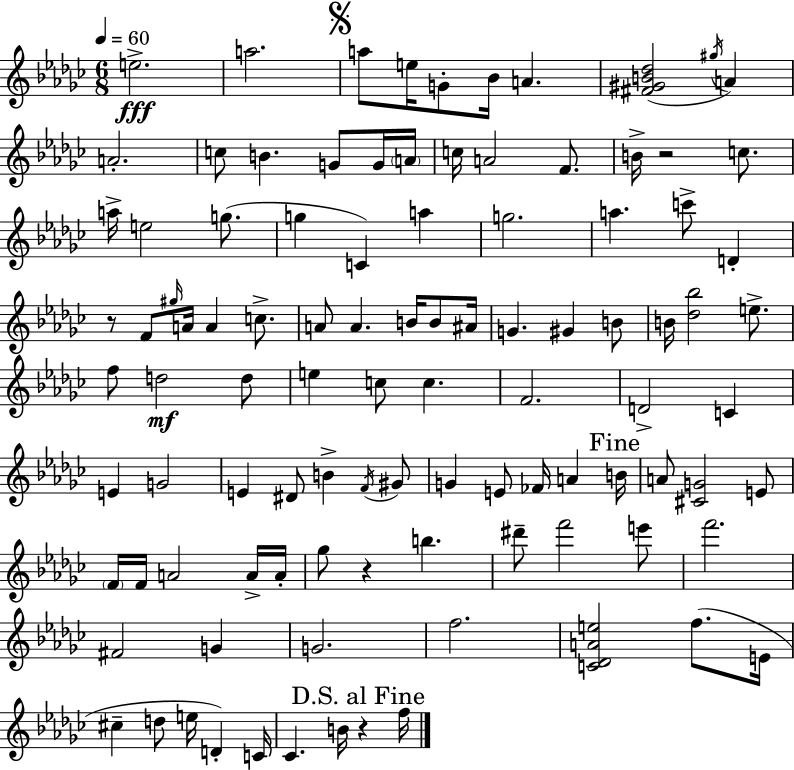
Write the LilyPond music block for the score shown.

{
  \clef treble
  \numericTimeSignature
  \time 6/8
  \key ees \minor
  \tempo 4 = 60
  e''2.->\fff | a''2. | \mark \markup { \musicglyph "scripts.segno" } a''8 e''16 g'8-. bes'16 a'4. | <fis' gis' b' des''>2( \acciaccatura { gis''16 } a'4) | \break a'2.-. | c''8 b'4. g'8 g'16 \parenthesize a'16 | c''16 a'2 f'8. | b'16-> r2 c''8. | \break a''16-> e''2 g''8.( | g''4 c'4) a''4 | g''2. | a''4. c'''8-> d'4-. | \break r8 f'8 \grace { gis''16 } a'16 a'4 c''8.-> | a'8 a'4. b'16 b'8 ais'16 | g'4. gis'4 b'8 | b'16 <des'' bes''>2 e''8.-> | \break f''8 d''2\mf d''8 | e''4 c''8 c''4. | f'2. | d'2-> c'4 | \break e'4 g'2 | e'4 dis'8 b'4-> \acciaccatura { f'16 } gis'8 | g'4 e'8 fes'16 a'4 b'16 | \once \override Score.RehearsalMark.break-visibility = #begin-of-line-invisible \once \override Score.RehearsalMark.self-alignment-X = #RIGHT \mark "Fine" a'8 <cis' g'>2 e'8 | \break \parenthesize f'16 f'16 a'2 a'16-> a'16-. | ges''8 r4 b''4. | dis'''8-- f'''2 e'''8 | f'''2. | \break fis'2 g'4 | g'2. | f''2. | <c' des' a' e''>2 f''8.( e'16 | \break cis''4-- d''8 e''16 d'4-.) c'16 | ces'4. b'16 r4 f''16 | \once \override Score.RehearsalMark.break-visibility = #begin-of-line-invisible \once \override Score.RehearsalMark.self-alignment-X = #RIGHT \mark "D.S. al Fine" \bar "|."
}